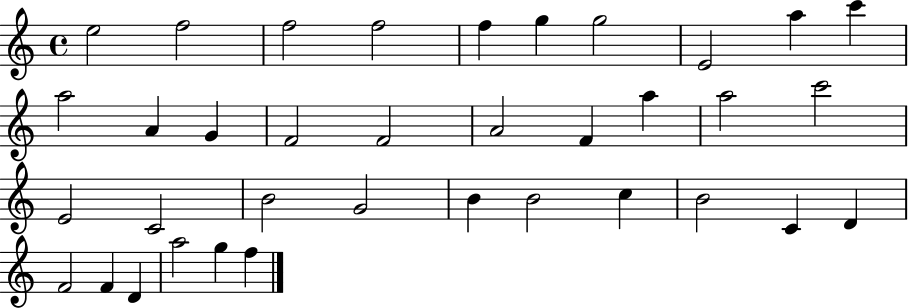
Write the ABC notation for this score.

X:1
T:
M:C
L:1/8
K:C
e4 f4 | f4 f4 | f2 g2 g4 | E4 a2 c'2 |
a4 A2 G2 | F4 F4 | A4 F2 a2 | a4 c'4 |
E4 C4 | B4 G4 | B2 B4 c2 | B4 C2 D2 |
F4 F2 D2 | a4 g2 f2 |]